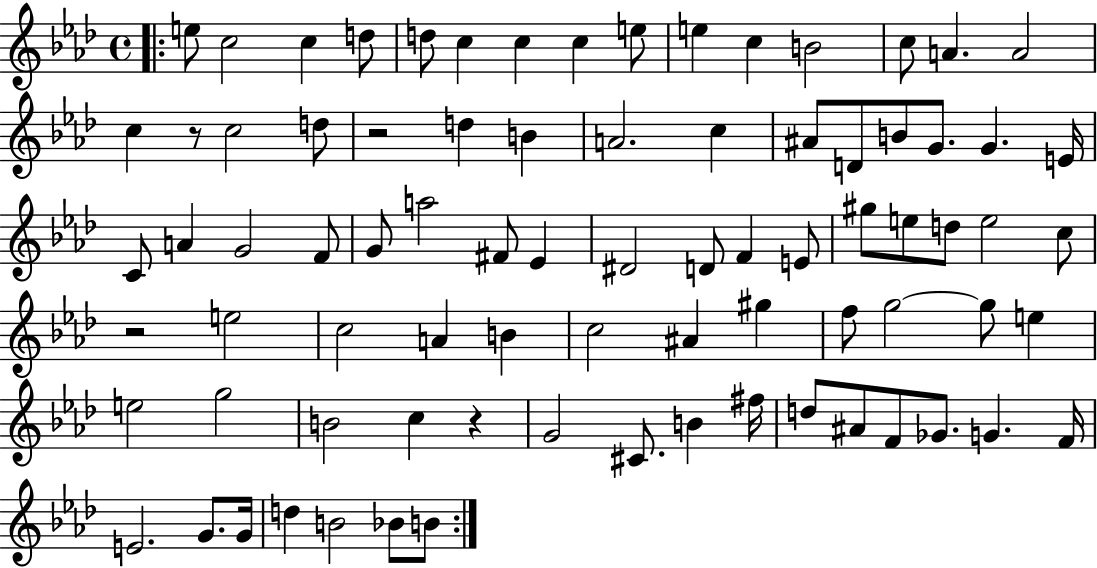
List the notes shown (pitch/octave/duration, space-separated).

E5/e C5/h C5/q D5/e D5/e C5/q C5/q C5/q E5/e E5/q C5/q B4/h C5/e A4/q. A4/h C5/q R/e C5/h D5/e R/h D5/q B4/q A4/h. C5/q A#4/e D4/e B4/e G4/e. G4/q. E4/s C4/e A4/q G4/h F4/e G4/e A5/h F#4/e Eb4/q D#4/h D4/e F4/q E4/e G#5/e E5/e D5/e E5/h C5/e R/h E5/h C5/h A4/q B4/q C5/h A#4/q G#5/q F5/e G5/h G5/e E5/q E5/h G5/h B4/h C5/q R/q G4/h C#4/e. B4/q F#5/s D5/e A#4/e F4/e Gb4/e. G4/q. F4/s E4/h. G4/e. G4/s D5/q B4/h Bb4/e B4/e